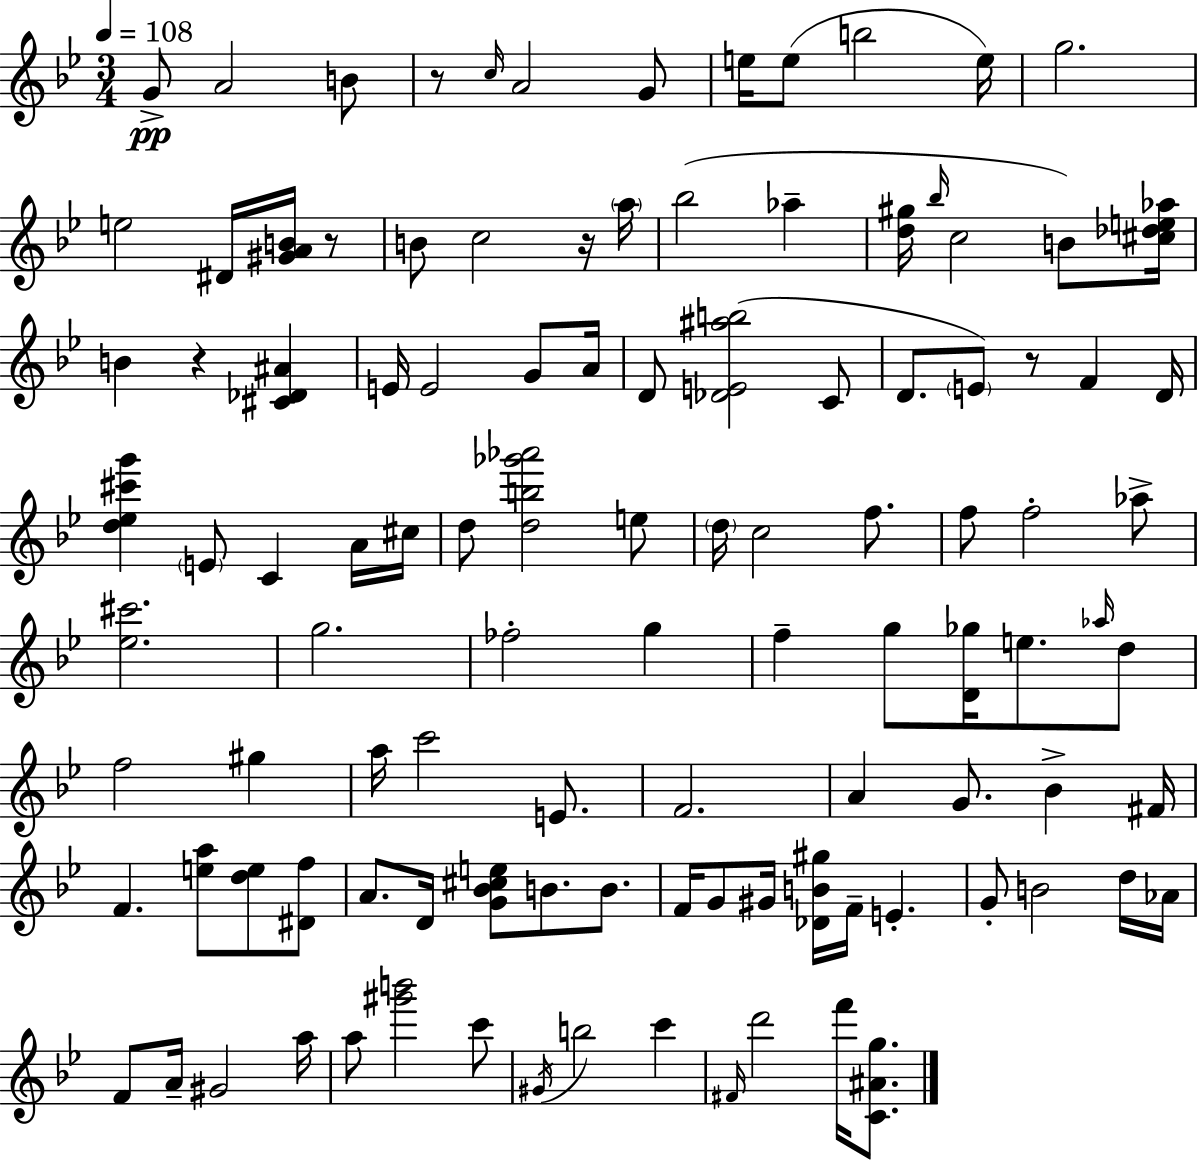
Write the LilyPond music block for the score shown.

{
  \clef treble
  \numericTimeSignature
  \time 3/4
  \key bes \major
  \tempo 4 = 108
  g'8->\pp a'2 b'8 | r8 \grace { c''16 } a'2 g'8 | e''16 e''8( b''2 e''16) | g''2. | \break e''2 dis'16 <gis' a' b'>16 r8 | b'8 c''2 r16 \parenthesize a''16 | bes''2( aes''4-- | <d'' gis''>16 \grace { bes''16 } c''2 b'8) <cis'' des'' e'' aes''>16 | \break b'4 r4 <cis' des' ais'>4 | e'16 e'2 g'8 a'16 | d'8 <des' e' ais'' b''>2( c'8 | d'8. \parenthesize e'8) r8 f'4 d'16 | \break <d'' ees'' cis''' g'''>4 \parenthesize e'8 c'4 a'16 cis''16 | d''8 <d'' b'' ges''' aes'''>2 e''8 | \parenthesize d''16 c''2 f''8. | f''8 f''2-. aes''8-> | \break <ees'' cis'''>2. | g''2. | fes''2-. g''4 | f''4-- g''8 <d' ges''>16 e''8. \grace { aes''16 } d''8 | \break f''2 gis''4 | a''16 c'''2 e'8. | f'2. | a'4 g'8. bes'4-> fis'16 | \break f'4. <e'' a''>8 <d'' e''>8 <dis' f''>8 | a'8. d'16 <g' bes' cis'' e''>8 b'8. b'8. | f'16 g'8 gis'16 <des' b' gis''>16 f'16-- e'4.-. | g'8-. b'2 d''16 aes'16 | \break f'8 a'16-- gis'2 a''16 | a''8 <gis''' b'''>2 c'''8 | \acciaccatura { gis'16 } b''2 c'''4 | \grace { fis'16 } d'''2 f'''16 <c' ais' g''>8. | \break \bar "|."
}